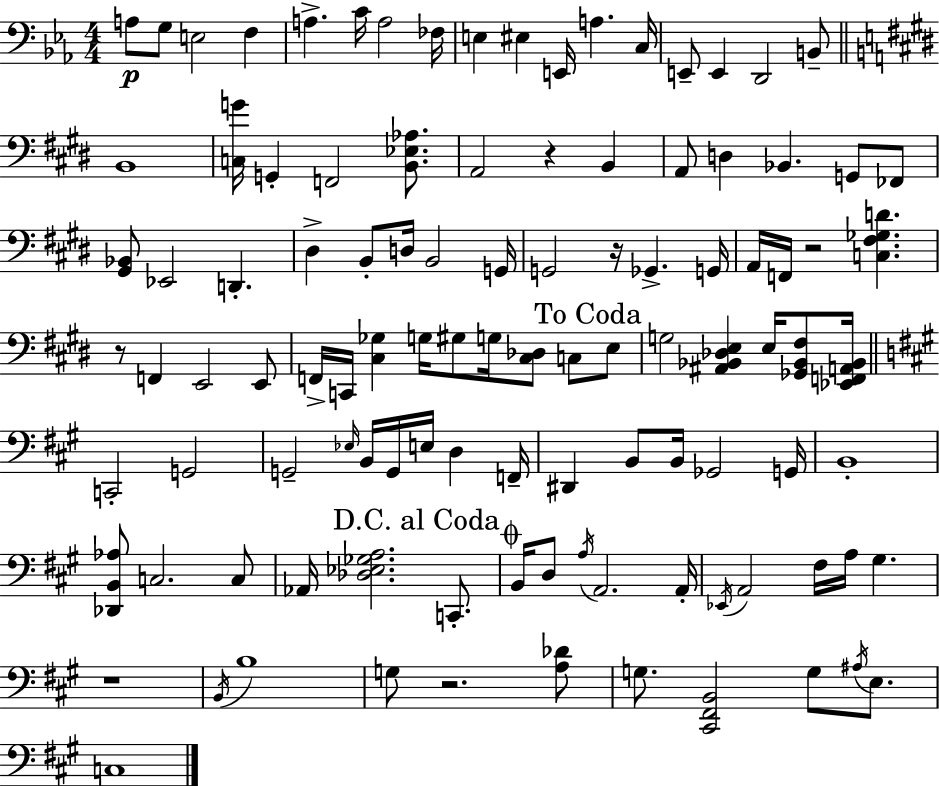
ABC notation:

X:1
T:
M:4/4
L:1/8
K:Eb clef=bass
!p!=A, G, =E,4 F,2 | !accent!=A,3 C/2 =A,4 _F,/2 | =E,2 ^E,2 =E,,/2 =A,3 C,/2 | !tenuto!=E,, =E,,2 D,,4 !tenuto!=B,, ||
K:E clef=bass
B,,8 | [=C,=G]/2 .=G,,2 =F,,4 [B,,_E,_A,]3/2 | A,,4 z2 B,,2 | A,, =D,2 _B,,3 =G,, _F,, |
[G,,_B,,] _E,,4 .=D,,3 | !accent!D,2 .B,, =D,/2 B,,4 =G,,/2 | =G,,4 z/2 !accent!_G,,3 =G,,/2 | A,,/2 =F,,/2 z4 [=C,^F,_G,=D]3 |
z =F,,2 E,,4 E,, | !accent!=F,,/2 =C,,/2 [^C,_G,]2 =G,/2 ^G, =G,/2 [^C,_D,] =C, E, "^To Coda"| =G,4 [^A,,_B,,_D,E,]2 E,/2 [_G,,_B,,F,] [_E,,=F,,=A,,_B,,]/2 ||
K:A clef=bass
.=C,,4 =G,,4 | !tenuto!=G,,4 {_E,/2} B,,/2 =G,,/2 =E,/2 D,2 !tenuto!=F,,/2 | ^D,,2 B,, B,,/2 _G,,4 =G,,/2 | .B,,8 |
[_D,,B,,_A,] =C,6 =C, | _A,,/2 [_D,_E,_G,=A,]6 .=C,,3/2 "^D.C. al Coda"| !coda!B,,/2 D, {/A,/2} A,,6 .A,,/2 | {/_E,,/2} A,,4 F,/2 A,/2 G,3 |
z8 | {/B,,/2} B,8 | =G, z6 [A,_D] | =G,3/2 [C,,F,,B,,]4 =G, {/^A,/2} E,3/2 |
=C,8 |]